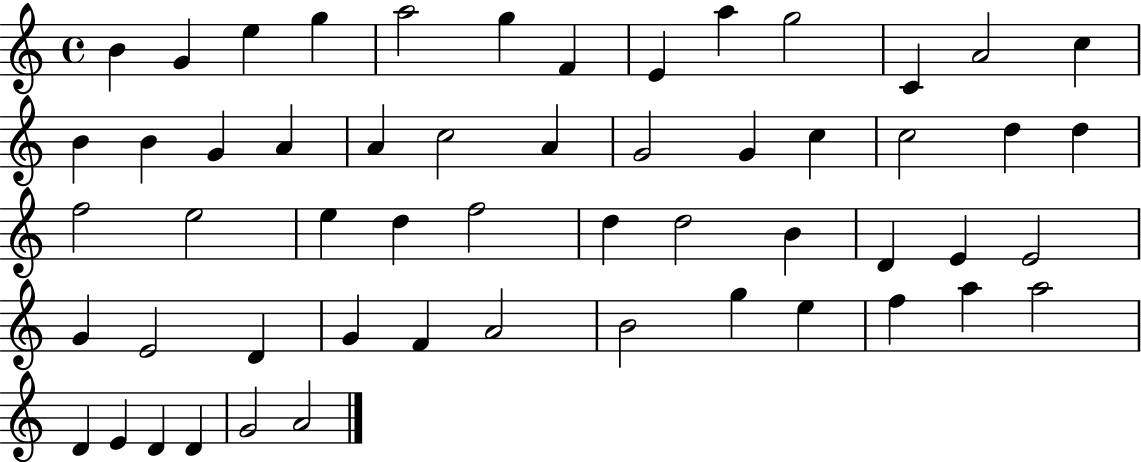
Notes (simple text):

B4/q G4/q E5/q G5/q A5/h G5/q F4/q E4/q A5/q G5/h C4/q A4/h C5/q B4/q B4/q G4/q A4/q A4/q C5/h A4/q G4/h G4/q C5/q C5/h D5/q D5/q F5/h E5/h E5/q D5/q F5/h D5/q D5/h B4/q D4/q E4/q E4/h G4/q E4/h D4/q G4/q F4/q A4/h B4/h G5/q E5/q F5/q A5/q A5/h D4/q E4/q D4/q D4/q G4/h A4/h